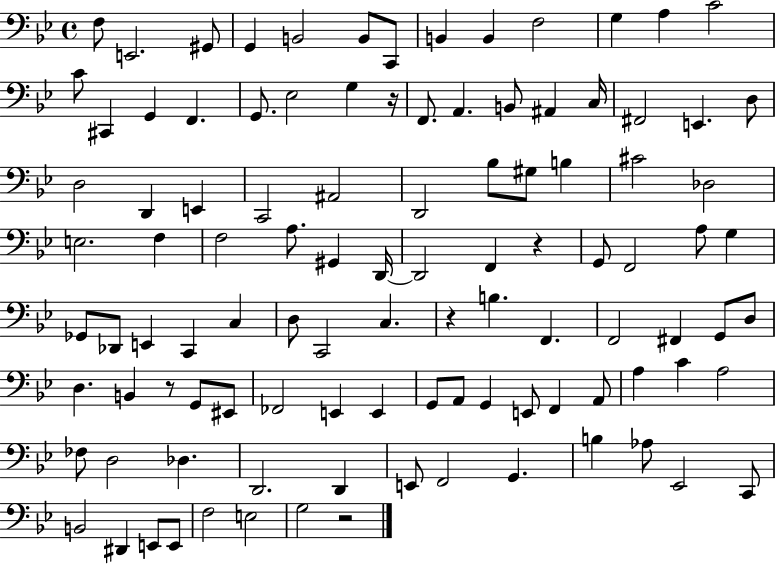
X:1
T:
M:C
L:1/8
K:Bb clef=bass
F, =E,,6 ^G,, | G,,2 =B,,4 =B,, C,, | =B,,2 =B,,2 F,4 | G,2 A,2 C4 |
C ^C,,2 G,,2 F,,3 | G,,3/2 E,4 G,2 z/2 | F,,3/2 A,,3 =B,, ^A,,2 C,/2 | ^F,,4 =E,,3 D, |
D,4 D,,2 =E,,2 | C,,4 ^A,,4 | D,,4 B, ^G, =B,2 | ^C4 _D,4 |
=E,6 F,2 | F,4 A,3/2 ^G,,2 D,,/2- | D,,4 F,,2 z2 | G,, F,,4 A, G,2 |
_G,, _D,, =E,,2 C,,2 C,2 | D, C,,4 C,3 | z2 =B,3 F,,3 | F,,4 ^F,,2 G,, D, |
D,3 =B,,2 z G,, ^E,, | _F,,4 =E,,2 =E,,2 | G,, A,, G,,2 =E,, F,,2 A,, | A,2 C2 A,4 |
_F, D,4 _D,3 | D,,6 D,,2 | =E,, F,,4 G,,3 | =B,2 _A, E,,4 C,, |
=B,,4 ^D,,2 =E,, =E,, | F,4 =E,4 | G,4 z4 |]